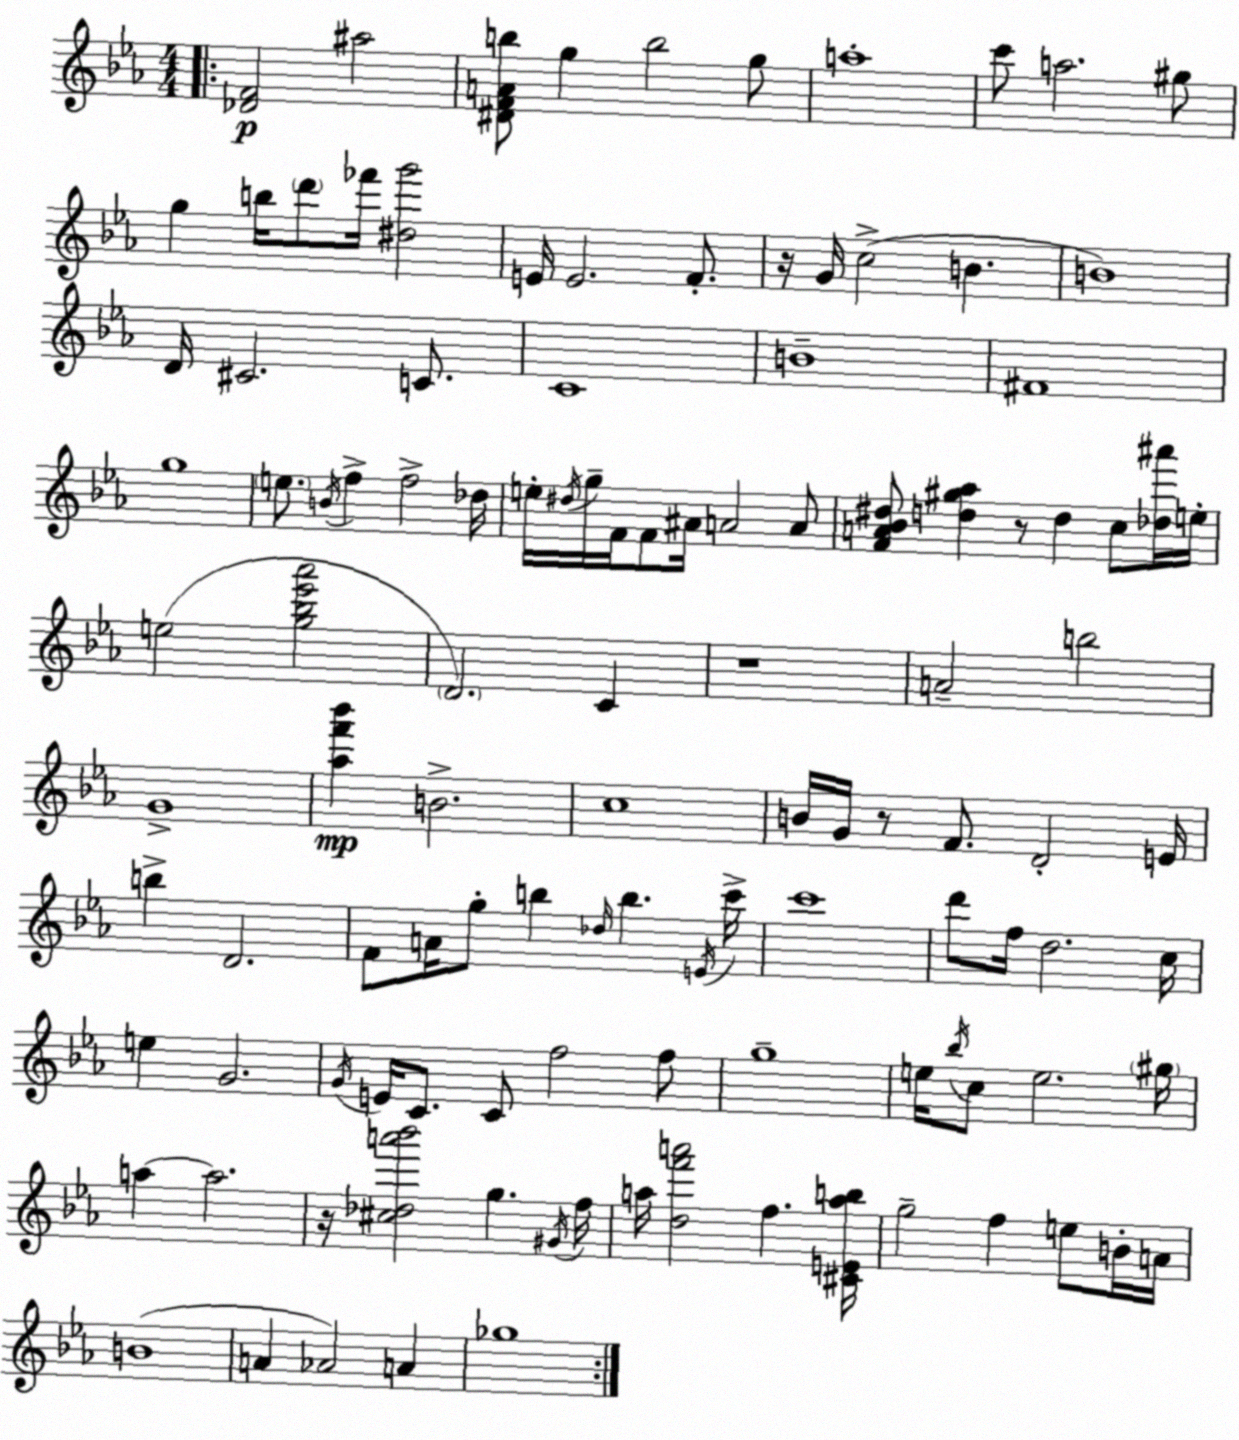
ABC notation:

X:1
T:
M:4/4
L:1/8
K:Eb
|: !p![_DF]4 ^a4 | [^DF=A=b] g2 =b4 g | .=a8 | c' =a6 ^g |
g2 =b/2 d' _f'/2 [^dg']4 | =E/2 =E6 .F3/2 | z/2 G/2 (!accent!c4 =B3 | =B8) |
D/2 ^C6 =C3/2 | C8 | !tenuto!=B8 | ^F8 |
g8 | =e3/2 {/=B/2} !accent!f2 !accent!f4 _d/2 | .=e/2 {/^d/2} !tenuto!g/2 F/2 F ^A/2 =A4 =A | [F=AB^d] [=d^g_a]2 z =d2 c [_d^a']/2 .=e/2 |
(=e4 [gb_e'a']4 | D6) C2 | z8 | !tenuto!=A4 =b4 |
!accent!G8 | !mp![af'b']2 !accent!=B6 | c8 | =B/2 G/2 z F3/2 .D4 =E/2 |
!accent!=b2 D6 | F =A/2 .g =b2 {_d/2} =b3 {/=E/2} !accent!c'/2 | c'8 | d' f/2 d6 c/2 |
=e2 G6 | {/G/2} =E/2 C3/2 C f4 f | !tenuto!g8 | =e/2 {/b/2} c =e6 ^g/2 |
=a2- =a6 | z/2 [^c_d=a'b']4 g3 {/^G/2} f/2 | =a/2 [df'=a']4 f3 [^C=E=a=b]/2 | !tenuto!g4 f2 =e .=B/2 =A/2 |
(=B8 | =A2 _A4) =A2 | _g8 :|